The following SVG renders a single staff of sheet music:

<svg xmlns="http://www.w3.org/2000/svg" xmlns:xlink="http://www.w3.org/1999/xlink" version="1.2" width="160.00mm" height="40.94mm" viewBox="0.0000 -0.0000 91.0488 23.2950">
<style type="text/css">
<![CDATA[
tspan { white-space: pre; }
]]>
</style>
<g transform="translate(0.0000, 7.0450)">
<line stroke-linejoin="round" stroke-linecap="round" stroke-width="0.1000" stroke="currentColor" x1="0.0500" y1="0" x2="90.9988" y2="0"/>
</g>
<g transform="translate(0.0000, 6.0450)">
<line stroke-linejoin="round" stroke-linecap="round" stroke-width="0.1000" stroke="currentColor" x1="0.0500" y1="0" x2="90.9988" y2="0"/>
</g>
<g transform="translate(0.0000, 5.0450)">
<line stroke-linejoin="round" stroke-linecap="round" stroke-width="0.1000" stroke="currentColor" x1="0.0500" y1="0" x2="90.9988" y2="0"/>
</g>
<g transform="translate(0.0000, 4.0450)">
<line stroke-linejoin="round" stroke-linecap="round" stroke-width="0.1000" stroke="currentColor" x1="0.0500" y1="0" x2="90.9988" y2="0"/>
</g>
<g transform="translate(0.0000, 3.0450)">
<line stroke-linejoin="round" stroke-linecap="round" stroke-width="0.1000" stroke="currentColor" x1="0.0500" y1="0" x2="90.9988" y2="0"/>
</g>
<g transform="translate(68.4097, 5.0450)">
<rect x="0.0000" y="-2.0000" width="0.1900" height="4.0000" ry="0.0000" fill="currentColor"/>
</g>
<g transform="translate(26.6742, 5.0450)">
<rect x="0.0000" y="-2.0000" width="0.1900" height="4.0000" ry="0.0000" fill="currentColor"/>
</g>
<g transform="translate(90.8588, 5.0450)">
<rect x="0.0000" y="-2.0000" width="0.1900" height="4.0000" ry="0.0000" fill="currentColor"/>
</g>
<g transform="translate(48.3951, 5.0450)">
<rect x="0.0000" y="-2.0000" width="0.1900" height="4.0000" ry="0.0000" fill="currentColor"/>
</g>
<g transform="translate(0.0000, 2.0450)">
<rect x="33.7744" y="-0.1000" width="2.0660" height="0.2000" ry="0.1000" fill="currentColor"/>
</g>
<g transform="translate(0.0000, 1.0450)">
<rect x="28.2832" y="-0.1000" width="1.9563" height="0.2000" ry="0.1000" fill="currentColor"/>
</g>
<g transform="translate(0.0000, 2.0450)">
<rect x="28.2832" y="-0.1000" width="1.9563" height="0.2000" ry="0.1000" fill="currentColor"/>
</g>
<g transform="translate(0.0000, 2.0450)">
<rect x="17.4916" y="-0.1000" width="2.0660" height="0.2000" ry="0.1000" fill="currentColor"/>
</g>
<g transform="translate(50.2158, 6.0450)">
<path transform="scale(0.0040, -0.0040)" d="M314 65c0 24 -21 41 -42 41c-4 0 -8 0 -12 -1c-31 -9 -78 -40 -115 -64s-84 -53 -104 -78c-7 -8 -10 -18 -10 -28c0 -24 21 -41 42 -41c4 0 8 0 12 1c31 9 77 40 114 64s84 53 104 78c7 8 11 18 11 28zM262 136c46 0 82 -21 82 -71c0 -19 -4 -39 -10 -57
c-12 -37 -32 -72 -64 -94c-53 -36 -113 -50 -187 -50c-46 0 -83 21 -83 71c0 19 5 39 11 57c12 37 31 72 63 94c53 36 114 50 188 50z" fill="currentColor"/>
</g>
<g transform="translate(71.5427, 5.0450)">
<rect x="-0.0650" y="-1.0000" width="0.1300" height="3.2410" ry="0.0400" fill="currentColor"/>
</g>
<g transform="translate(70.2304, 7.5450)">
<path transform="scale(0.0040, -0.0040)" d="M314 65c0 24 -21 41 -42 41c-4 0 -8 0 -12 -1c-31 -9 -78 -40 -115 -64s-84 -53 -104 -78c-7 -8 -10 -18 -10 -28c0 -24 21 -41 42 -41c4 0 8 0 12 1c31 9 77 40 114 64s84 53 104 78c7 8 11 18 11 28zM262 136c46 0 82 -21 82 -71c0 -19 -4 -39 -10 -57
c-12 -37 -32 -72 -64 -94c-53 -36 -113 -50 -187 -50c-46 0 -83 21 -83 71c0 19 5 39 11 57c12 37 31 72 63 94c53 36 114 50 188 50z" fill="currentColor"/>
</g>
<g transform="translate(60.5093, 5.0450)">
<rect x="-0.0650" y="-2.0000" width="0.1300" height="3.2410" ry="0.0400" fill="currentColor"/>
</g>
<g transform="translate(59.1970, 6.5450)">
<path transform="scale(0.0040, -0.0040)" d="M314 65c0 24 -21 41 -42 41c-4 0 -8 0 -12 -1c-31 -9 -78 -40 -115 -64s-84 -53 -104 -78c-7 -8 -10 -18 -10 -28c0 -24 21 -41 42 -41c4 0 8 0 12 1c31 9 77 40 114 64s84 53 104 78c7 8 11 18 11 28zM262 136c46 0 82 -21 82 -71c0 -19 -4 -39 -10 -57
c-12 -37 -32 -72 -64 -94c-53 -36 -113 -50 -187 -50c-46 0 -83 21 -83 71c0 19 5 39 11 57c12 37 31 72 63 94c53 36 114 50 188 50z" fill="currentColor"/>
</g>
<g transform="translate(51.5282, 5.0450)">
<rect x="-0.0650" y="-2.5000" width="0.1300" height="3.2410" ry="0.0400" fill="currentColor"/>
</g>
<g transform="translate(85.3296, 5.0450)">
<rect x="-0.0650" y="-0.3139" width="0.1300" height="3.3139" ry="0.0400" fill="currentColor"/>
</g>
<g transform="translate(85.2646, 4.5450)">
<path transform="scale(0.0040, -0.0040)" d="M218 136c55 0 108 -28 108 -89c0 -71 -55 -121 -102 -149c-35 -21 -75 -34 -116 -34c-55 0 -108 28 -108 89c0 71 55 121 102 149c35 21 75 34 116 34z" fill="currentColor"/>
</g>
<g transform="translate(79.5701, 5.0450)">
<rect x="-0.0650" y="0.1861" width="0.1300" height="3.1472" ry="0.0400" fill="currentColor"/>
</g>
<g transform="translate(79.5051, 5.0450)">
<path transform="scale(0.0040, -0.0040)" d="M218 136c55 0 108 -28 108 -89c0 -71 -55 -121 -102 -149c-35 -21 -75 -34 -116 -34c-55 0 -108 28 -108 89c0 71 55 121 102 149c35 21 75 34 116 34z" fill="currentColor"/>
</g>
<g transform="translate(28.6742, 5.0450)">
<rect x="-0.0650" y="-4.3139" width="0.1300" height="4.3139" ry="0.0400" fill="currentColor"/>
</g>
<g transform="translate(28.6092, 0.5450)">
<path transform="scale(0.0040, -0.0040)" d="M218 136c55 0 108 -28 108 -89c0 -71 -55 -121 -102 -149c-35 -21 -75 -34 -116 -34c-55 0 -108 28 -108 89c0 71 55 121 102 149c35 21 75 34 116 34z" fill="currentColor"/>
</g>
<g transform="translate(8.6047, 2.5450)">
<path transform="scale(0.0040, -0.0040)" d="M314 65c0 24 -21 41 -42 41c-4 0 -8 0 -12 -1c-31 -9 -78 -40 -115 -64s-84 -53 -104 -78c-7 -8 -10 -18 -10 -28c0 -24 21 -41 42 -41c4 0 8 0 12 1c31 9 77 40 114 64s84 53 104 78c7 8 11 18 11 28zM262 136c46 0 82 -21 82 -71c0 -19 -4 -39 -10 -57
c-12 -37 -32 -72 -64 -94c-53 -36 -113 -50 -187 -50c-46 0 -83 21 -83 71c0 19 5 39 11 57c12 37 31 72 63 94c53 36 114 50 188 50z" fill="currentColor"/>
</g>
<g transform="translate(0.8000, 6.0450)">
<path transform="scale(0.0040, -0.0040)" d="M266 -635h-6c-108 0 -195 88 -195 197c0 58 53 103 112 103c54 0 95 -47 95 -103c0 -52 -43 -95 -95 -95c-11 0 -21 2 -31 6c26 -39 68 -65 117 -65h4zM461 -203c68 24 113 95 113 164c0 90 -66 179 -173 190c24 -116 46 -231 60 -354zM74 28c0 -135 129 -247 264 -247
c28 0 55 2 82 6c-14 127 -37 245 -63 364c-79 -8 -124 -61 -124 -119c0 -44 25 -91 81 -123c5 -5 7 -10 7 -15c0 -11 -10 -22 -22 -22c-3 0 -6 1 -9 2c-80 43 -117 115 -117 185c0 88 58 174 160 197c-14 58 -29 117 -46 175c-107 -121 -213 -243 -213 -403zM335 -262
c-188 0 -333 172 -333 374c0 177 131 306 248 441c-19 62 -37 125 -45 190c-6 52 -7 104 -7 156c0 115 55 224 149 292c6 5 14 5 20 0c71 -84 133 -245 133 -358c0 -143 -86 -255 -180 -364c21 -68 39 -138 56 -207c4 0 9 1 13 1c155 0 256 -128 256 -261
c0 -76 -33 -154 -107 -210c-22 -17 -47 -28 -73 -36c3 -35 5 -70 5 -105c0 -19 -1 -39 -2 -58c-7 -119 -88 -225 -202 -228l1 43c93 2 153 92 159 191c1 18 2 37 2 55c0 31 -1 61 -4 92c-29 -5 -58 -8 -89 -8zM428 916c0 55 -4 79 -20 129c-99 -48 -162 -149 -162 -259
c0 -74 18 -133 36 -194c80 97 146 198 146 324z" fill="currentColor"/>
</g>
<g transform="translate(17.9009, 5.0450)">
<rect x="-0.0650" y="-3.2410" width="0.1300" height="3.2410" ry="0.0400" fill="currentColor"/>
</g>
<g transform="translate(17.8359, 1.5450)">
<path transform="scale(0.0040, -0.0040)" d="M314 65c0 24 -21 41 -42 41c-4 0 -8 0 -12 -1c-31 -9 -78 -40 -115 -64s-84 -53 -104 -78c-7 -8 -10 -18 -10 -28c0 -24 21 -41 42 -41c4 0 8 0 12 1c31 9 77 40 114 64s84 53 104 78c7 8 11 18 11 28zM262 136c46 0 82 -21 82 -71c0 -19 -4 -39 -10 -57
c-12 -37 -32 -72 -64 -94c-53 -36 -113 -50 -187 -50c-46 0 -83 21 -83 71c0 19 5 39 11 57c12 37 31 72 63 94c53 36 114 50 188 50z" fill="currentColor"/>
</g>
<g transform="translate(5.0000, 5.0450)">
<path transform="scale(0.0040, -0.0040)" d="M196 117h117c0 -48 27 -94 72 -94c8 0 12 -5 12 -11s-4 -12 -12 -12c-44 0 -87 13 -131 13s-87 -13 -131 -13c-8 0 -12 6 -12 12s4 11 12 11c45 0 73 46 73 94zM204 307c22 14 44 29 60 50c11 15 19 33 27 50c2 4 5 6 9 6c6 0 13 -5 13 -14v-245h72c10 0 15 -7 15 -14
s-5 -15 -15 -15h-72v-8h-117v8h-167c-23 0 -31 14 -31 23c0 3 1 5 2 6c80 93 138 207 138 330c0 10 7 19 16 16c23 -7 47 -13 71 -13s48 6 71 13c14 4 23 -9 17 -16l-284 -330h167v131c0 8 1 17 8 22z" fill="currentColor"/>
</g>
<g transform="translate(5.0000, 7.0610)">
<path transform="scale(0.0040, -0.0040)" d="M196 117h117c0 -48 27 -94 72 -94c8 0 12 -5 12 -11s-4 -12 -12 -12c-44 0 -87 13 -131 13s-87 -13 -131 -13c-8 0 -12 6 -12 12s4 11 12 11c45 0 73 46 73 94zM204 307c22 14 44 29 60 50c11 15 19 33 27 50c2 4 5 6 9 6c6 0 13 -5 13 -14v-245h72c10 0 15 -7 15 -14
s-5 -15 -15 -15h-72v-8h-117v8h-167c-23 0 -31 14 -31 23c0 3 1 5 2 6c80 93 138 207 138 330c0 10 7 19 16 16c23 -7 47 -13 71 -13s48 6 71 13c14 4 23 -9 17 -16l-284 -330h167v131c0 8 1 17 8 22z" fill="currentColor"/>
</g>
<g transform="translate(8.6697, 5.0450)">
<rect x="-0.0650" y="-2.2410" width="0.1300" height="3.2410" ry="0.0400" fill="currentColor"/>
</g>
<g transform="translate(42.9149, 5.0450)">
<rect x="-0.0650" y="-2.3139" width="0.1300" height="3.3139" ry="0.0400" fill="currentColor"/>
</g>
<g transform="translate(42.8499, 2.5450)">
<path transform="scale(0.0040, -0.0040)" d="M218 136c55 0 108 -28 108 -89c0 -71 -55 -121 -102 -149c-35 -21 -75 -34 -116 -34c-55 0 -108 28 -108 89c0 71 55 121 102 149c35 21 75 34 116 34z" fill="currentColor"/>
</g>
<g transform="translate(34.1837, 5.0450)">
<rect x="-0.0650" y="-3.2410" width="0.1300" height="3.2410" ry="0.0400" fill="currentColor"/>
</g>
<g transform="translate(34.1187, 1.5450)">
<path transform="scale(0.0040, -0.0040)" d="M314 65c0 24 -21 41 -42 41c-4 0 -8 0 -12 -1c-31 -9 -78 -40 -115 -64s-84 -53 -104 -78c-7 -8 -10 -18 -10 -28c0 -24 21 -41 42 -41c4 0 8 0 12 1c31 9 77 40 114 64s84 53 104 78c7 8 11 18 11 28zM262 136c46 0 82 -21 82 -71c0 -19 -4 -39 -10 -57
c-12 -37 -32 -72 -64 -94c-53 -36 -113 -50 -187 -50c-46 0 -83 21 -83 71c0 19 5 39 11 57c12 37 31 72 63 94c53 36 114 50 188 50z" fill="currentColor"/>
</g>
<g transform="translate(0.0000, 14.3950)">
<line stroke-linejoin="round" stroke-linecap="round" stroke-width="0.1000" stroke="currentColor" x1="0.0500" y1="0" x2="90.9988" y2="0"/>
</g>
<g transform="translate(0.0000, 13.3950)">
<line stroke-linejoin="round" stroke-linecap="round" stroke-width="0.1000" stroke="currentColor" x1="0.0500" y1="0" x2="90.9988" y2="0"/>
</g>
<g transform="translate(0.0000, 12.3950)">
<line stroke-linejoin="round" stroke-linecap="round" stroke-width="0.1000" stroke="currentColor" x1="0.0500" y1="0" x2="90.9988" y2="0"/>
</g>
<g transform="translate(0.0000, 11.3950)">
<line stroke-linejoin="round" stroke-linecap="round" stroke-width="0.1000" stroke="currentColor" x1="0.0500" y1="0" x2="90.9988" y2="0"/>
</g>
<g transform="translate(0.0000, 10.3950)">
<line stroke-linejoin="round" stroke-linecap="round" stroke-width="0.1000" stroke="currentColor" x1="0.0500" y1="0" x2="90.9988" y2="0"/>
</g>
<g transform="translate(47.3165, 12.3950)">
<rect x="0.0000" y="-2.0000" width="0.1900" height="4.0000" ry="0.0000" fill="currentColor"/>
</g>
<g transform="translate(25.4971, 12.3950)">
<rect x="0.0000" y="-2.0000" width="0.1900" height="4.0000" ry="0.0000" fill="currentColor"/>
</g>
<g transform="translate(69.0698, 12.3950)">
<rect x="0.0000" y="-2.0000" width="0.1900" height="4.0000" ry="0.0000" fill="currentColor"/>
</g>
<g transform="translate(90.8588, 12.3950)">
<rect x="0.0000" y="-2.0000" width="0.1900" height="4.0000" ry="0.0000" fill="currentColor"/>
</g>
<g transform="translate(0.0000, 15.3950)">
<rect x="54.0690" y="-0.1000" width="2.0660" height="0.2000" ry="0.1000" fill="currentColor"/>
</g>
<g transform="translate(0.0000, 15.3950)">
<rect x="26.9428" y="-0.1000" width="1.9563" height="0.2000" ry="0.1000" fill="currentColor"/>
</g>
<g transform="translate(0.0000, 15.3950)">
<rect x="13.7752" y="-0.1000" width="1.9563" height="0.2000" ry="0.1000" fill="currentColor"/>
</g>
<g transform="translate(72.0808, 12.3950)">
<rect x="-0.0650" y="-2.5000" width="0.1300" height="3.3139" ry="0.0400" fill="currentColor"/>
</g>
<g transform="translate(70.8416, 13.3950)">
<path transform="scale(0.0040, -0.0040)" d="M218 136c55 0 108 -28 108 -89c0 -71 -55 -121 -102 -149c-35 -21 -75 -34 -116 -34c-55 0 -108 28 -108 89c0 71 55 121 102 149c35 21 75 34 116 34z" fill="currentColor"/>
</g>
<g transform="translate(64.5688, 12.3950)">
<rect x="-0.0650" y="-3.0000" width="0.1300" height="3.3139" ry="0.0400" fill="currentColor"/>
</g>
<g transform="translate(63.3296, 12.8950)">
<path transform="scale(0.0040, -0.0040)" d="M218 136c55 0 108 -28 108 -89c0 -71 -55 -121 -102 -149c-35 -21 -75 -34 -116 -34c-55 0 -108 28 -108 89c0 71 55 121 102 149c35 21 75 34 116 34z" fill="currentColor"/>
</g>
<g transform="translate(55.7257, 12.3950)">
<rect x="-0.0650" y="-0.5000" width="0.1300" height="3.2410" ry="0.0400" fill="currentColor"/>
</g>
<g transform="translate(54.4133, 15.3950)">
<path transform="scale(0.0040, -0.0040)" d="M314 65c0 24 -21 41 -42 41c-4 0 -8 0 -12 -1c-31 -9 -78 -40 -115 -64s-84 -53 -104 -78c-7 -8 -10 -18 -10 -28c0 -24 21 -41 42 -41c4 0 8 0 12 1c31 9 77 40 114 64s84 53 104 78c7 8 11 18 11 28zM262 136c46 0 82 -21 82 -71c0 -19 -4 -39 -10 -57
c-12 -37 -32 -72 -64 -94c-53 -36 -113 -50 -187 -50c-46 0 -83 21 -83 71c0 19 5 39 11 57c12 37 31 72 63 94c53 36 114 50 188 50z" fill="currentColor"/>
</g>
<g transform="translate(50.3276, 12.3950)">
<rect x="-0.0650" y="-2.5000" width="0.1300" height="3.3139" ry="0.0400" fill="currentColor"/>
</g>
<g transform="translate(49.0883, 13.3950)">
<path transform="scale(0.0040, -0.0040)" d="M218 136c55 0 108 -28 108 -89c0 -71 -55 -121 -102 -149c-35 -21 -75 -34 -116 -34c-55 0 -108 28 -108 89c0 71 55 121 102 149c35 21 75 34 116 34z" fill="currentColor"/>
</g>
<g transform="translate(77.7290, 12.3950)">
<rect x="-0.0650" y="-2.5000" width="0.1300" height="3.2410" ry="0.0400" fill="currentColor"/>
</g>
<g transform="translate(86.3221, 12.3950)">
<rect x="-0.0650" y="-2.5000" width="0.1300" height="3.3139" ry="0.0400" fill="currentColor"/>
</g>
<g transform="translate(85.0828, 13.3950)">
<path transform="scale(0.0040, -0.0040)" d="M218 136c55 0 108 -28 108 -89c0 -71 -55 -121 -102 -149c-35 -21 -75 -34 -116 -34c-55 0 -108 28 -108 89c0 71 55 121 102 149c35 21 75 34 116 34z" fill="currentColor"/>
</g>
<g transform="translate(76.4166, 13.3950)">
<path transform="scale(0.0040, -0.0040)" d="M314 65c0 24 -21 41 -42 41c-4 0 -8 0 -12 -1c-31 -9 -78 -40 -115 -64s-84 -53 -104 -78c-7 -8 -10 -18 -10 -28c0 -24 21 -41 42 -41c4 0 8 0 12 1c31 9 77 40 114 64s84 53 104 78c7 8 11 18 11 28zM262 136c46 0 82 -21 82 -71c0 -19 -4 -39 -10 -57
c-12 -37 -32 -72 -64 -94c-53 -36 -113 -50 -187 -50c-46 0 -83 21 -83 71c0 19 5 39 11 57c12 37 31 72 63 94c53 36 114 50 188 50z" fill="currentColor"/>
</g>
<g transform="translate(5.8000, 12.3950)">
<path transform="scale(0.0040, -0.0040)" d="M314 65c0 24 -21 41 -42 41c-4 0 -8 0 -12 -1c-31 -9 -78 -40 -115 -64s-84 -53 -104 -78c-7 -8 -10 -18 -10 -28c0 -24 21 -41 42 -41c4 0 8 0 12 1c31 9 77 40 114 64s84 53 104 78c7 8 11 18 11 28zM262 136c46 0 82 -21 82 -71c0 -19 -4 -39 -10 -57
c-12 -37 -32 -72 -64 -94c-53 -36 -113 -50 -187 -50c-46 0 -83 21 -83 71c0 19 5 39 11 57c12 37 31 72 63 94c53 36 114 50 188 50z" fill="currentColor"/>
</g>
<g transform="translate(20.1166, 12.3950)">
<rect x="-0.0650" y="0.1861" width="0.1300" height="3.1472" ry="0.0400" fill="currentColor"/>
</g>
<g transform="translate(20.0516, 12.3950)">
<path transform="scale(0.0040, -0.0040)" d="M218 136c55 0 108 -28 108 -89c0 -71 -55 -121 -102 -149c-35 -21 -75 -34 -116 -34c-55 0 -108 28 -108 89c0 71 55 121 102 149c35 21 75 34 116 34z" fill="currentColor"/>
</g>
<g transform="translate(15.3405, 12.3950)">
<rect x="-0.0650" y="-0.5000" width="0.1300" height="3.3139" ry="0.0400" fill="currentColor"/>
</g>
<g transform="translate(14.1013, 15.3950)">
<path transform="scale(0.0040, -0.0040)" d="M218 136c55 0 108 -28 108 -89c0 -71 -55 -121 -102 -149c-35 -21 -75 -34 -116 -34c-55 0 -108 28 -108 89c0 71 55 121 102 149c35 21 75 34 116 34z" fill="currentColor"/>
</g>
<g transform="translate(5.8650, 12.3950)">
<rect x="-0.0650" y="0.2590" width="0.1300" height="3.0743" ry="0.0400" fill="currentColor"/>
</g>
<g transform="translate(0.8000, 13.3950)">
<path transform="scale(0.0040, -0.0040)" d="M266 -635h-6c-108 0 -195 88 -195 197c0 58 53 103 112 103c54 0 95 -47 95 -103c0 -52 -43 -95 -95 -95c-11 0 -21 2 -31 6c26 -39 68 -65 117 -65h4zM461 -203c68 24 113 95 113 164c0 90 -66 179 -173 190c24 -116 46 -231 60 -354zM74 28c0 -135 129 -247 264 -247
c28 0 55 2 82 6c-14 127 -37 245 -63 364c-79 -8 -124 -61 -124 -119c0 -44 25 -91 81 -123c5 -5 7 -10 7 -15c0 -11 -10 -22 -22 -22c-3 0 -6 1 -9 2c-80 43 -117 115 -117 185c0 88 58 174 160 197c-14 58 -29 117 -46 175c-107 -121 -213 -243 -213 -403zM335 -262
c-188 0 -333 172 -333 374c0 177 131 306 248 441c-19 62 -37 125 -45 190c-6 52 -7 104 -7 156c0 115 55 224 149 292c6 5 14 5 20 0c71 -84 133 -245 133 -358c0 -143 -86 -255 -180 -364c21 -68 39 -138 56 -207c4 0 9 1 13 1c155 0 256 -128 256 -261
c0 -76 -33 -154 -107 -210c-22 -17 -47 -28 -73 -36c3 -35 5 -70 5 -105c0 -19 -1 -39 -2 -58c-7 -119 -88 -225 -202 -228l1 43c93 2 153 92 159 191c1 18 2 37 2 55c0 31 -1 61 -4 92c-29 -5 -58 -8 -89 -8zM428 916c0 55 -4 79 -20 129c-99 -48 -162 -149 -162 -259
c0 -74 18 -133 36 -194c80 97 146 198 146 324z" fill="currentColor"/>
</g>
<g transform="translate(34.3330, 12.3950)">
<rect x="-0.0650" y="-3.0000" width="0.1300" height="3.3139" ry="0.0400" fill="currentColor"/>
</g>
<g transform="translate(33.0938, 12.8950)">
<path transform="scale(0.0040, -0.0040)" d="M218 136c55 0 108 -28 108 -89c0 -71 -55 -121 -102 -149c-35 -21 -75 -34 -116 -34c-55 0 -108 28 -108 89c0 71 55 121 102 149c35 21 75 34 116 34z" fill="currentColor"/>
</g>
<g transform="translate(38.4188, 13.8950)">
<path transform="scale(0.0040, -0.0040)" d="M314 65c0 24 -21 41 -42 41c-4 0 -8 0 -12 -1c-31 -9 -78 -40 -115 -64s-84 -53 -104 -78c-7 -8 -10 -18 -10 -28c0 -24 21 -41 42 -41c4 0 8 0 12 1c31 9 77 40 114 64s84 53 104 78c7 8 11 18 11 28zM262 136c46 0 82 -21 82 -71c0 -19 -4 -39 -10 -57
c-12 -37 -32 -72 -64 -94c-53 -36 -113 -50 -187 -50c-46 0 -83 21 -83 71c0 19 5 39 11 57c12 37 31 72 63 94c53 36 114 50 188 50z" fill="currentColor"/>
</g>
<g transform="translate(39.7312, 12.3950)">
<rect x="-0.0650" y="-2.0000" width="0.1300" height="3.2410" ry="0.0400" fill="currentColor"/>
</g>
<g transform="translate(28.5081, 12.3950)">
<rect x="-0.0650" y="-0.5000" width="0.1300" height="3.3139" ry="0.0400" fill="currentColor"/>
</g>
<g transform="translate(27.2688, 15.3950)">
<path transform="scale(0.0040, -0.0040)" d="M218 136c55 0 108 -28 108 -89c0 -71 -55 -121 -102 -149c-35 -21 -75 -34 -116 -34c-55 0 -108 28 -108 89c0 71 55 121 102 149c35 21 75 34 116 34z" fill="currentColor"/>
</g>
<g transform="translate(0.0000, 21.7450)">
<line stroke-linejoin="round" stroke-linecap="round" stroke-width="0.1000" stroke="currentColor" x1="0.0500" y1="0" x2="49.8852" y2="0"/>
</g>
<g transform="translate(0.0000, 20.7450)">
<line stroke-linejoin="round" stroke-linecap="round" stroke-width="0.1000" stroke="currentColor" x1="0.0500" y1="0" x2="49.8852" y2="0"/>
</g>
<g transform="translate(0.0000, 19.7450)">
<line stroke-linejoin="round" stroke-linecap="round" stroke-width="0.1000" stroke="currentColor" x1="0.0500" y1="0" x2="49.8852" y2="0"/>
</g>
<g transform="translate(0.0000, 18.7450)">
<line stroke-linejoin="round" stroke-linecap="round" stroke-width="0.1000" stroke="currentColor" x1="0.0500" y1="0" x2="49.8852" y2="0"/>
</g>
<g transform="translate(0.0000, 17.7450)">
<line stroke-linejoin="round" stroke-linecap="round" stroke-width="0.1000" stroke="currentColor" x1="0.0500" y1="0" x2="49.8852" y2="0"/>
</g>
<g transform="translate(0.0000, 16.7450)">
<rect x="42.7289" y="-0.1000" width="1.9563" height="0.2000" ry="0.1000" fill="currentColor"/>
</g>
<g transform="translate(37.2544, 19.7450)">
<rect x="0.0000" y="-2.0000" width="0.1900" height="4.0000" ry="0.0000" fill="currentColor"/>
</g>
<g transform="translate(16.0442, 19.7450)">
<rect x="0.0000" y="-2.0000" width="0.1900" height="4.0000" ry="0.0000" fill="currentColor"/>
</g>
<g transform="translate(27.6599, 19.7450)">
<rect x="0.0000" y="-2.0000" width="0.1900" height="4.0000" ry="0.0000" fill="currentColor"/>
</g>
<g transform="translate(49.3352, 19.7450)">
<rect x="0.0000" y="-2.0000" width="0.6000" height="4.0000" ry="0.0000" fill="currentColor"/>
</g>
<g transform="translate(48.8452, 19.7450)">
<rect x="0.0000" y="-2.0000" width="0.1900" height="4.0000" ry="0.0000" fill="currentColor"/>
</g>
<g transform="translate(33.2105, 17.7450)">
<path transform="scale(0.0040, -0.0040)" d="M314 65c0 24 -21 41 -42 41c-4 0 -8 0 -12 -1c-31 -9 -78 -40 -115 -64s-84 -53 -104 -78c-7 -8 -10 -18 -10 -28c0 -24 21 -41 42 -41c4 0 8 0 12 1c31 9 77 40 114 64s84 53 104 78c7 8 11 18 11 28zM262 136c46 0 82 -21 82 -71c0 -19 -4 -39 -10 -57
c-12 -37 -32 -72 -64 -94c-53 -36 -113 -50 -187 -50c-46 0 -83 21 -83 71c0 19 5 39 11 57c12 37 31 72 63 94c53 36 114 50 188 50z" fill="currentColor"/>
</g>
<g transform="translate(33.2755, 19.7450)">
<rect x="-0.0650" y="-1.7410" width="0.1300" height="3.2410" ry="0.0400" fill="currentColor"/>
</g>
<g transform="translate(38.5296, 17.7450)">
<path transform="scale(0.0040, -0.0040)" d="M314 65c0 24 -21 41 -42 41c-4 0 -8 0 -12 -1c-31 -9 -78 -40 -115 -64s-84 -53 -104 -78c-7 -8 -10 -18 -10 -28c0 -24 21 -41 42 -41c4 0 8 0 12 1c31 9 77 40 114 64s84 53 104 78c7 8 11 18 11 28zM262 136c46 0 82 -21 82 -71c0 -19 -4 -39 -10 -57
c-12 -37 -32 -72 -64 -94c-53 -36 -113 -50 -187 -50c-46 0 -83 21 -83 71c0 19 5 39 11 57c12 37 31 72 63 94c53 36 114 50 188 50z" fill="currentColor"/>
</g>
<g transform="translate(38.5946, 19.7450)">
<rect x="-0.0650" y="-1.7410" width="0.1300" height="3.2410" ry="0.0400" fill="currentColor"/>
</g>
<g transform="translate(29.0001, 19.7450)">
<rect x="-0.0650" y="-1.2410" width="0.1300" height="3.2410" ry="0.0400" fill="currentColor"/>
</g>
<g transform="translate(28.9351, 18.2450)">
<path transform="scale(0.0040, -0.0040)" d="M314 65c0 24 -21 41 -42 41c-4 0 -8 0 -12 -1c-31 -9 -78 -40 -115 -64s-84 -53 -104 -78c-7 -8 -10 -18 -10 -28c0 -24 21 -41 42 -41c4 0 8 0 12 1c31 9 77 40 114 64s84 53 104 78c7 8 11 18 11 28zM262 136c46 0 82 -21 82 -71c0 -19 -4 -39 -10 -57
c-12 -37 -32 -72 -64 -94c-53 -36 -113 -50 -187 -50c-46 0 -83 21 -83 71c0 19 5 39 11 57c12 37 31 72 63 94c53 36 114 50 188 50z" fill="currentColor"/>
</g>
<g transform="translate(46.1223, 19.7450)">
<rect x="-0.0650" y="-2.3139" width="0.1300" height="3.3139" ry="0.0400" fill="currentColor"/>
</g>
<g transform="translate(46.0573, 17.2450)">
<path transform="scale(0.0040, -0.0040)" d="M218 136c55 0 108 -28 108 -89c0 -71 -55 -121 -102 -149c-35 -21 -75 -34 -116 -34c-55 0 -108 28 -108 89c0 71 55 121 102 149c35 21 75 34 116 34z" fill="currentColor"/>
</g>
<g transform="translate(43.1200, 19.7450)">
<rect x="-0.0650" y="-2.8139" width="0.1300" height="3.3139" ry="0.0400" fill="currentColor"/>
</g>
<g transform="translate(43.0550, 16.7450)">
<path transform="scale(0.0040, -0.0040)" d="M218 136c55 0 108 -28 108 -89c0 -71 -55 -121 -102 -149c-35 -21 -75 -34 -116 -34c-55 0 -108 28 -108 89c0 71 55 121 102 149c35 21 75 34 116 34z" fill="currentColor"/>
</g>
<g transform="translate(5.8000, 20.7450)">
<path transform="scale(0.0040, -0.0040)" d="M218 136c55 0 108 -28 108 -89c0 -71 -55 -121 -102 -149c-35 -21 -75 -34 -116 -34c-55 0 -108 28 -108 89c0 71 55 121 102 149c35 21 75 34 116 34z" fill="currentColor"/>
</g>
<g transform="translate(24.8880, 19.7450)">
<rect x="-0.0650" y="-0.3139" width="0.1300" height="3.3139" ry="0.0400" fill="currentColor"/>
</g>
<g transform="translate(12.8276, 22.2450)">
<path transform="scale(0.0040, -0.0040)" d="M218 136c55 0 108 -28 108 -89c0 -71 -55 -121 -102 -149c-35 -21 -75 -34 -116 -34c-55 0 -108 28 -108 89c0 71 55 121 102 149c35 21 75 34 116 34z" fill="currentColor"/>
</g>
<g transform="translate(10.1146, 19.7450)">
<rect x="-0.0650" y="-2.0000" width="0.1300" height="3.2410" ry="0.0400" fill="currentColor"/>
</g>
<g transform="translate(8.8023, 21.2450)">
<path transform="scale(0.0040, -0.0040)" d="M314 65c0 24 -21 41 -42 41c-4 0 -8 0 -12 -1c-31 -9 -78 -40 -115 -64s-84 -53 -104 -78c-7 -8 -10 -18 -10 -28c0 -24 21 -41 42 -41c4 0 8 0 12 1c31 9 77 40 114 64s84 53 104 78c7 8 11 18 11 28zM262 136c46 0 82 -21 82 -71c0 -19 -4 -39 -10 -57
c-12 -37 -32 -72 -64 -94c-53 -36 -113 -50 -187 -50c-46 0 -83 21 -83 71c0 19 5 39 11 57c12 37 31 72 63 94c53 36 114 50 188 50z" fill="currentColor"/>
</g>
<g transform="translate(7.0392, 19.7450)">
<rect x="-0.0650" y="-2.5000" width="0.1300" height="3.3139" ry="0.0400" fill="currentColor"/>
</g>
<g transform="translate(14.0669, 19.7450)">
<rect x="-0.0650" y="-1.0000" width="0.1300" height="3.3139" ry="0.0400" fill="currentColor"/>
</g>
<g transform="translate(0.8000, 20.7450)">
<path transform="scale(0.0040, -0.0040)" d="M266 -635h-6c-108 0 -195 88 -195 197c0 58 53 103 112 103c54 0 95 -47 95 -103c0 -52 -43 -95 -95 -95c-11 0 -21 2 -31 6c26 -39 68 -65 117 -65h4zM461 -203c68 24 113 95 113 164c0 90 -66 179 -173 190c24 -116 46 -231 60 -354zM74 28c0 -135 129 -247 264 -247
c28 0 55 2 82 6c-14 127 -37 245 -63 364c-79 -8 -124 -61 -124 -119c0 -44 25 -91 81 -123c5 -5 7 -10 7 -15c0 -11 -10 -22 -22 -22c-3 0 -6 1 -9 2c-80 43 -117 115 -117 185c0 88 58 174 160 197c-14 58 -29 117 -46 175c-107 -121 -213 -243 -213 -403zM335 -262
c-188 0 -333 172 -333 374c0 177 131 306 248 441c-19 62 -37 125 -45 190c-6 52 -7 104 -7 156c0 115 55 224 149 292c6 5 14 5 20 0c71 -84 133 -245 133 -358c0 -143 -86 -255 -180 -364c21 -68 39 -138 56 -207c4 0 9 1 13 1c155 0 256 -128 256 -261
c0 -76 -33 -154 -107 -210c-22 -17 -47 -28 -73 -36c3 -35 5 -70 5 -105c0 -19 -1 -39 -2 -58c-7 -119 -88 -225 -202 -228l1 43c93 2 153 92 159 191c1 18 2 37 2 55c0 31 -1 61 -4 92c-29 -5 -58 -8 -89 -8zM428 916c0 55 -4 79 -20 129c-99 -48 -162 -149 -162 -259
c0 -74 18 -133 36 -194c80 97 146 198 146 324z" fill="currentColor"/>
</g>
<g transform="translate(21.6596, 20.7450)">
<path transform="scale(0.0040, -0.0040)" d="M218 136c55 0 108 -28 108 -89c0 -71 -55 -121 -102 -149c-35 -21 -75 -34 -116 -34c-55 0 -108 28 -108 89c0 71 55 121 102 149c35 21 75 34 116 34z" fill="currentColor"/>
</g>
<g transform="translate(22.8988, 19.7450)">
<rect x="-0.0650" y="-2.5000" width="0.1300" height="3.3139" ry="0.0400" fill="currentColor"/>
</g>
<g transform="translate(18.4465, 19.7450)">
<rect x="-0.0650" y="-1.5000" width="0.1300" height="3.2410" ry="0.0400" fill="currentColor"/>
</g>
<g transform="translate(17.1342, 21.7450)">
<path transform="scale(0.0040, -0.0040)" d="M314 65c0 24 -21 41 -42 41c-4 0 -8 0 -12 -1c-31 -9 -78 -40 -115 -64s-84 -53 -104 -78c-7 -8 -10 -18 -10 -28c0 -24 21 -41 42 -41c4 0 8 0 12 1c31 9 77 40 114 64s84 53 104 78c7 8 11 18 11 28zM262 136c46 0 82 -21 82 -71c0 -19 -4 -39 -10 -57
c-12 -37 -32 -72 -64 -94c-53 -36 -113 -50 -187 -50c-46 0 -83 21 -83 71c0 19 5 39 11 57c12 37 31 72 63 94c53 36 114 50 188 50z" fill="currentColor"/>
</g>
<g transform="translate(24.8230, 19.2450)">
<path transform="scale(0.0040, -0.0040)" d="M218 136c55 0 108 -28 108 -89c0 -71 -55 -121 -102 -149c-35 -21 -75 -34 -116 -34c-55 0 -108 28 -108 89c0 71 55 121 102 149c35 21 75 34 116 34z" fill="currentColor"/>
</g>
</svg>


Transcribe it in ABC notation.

X:1
T:
M:4/4
L:1/8
K:C
g4 b4 | d'2 b4 g2 | G4 F4 | D4 B2 c2 |
B4 C2 B2 | C2 A2 F4 | G2 C4 A2 | G2 G4 G2 |
G2 F4 D2 | E4 G2 c2 | e4 f4 | f4 a2 g2 |]